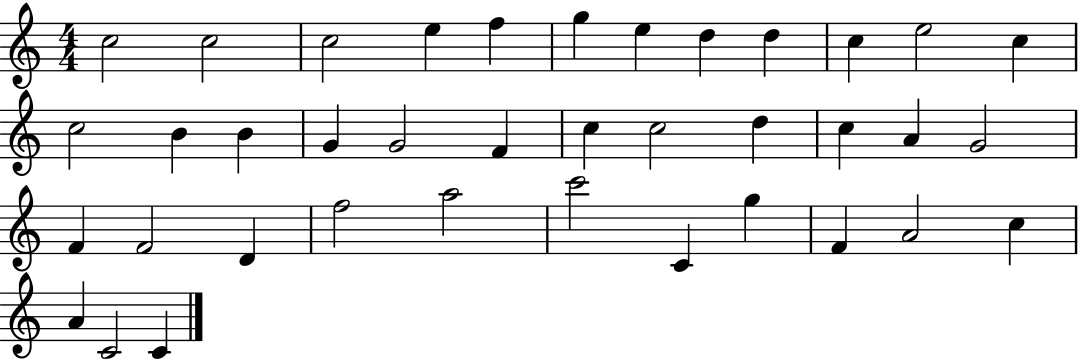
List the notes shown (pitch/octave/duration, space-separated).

C5/h C5/h C5/h E5/q F5/q G5/q E5/q D5/q D5/q C5/q E5/h C5/q C5/h B4/q B4/q G4/q G4/h F4/q C5/q C5/h D5/q C5/q A4/q G4/h F4/q F4/h D4/q F5/h A5/h C6/h C4/q G5/q F4/q A4/h C5/q A4/q C4/h C4/q